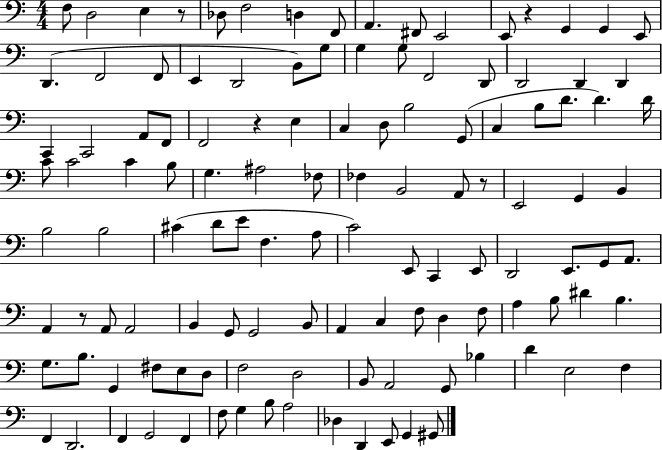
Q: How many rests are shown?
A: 5